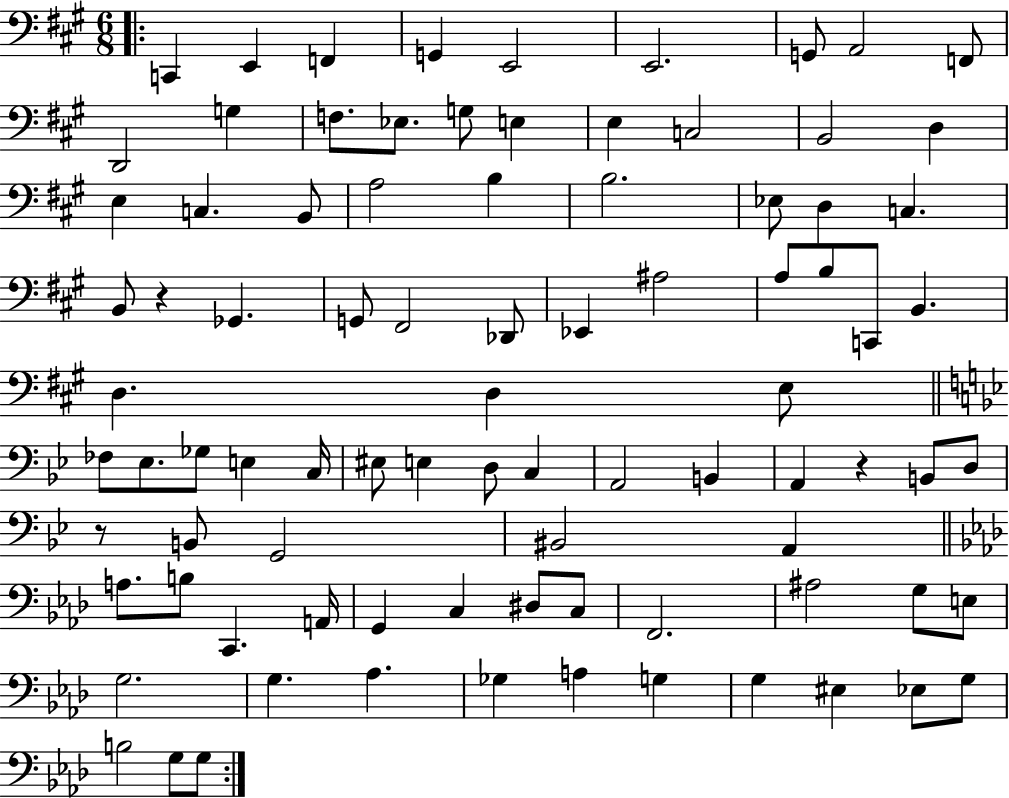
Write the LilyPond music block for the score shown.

{
  \clef bass
  \numericTimeSignature
  \time 6/8
  \key a \major
  \repeat volta 2 { \bar ".|:" c,4 e,4 f,4 | g,4 e,2 | e,2. | g,8 a,2 f,8 | \break d,2 g4 | f8. ees8. g8 e4 | e4 c2 | b,2 d4 | \break e4 c4. b,8 | a2 b4 | b2. | ees8 d4 c4. | \break b,8 r4 ges,4. | g,8 fis,2 des,8 | ees,4 ais2 | a8 b8 c,8 b,4. | \break d4. d4 e8 | \bar "||" \break \key g \minor fes8 ees8. ges8 e4 c16 | eis8 e4 d8 c4 | a,2 b,4 | a,4 r4 b,8 d8 | \break r8 b,8 g,2 | bis,2 a,4 | \bar "||" \break \key f \minor a8. b8 c,4. a,16 | g,4 c4 dis8 c8 | f,2. | ais2 g8 e8 | \break g2. | g4. aes4. | ges4 a4 g4 | g4 eis4 ees8 g8 | \break b2 g8 g8 | }
}